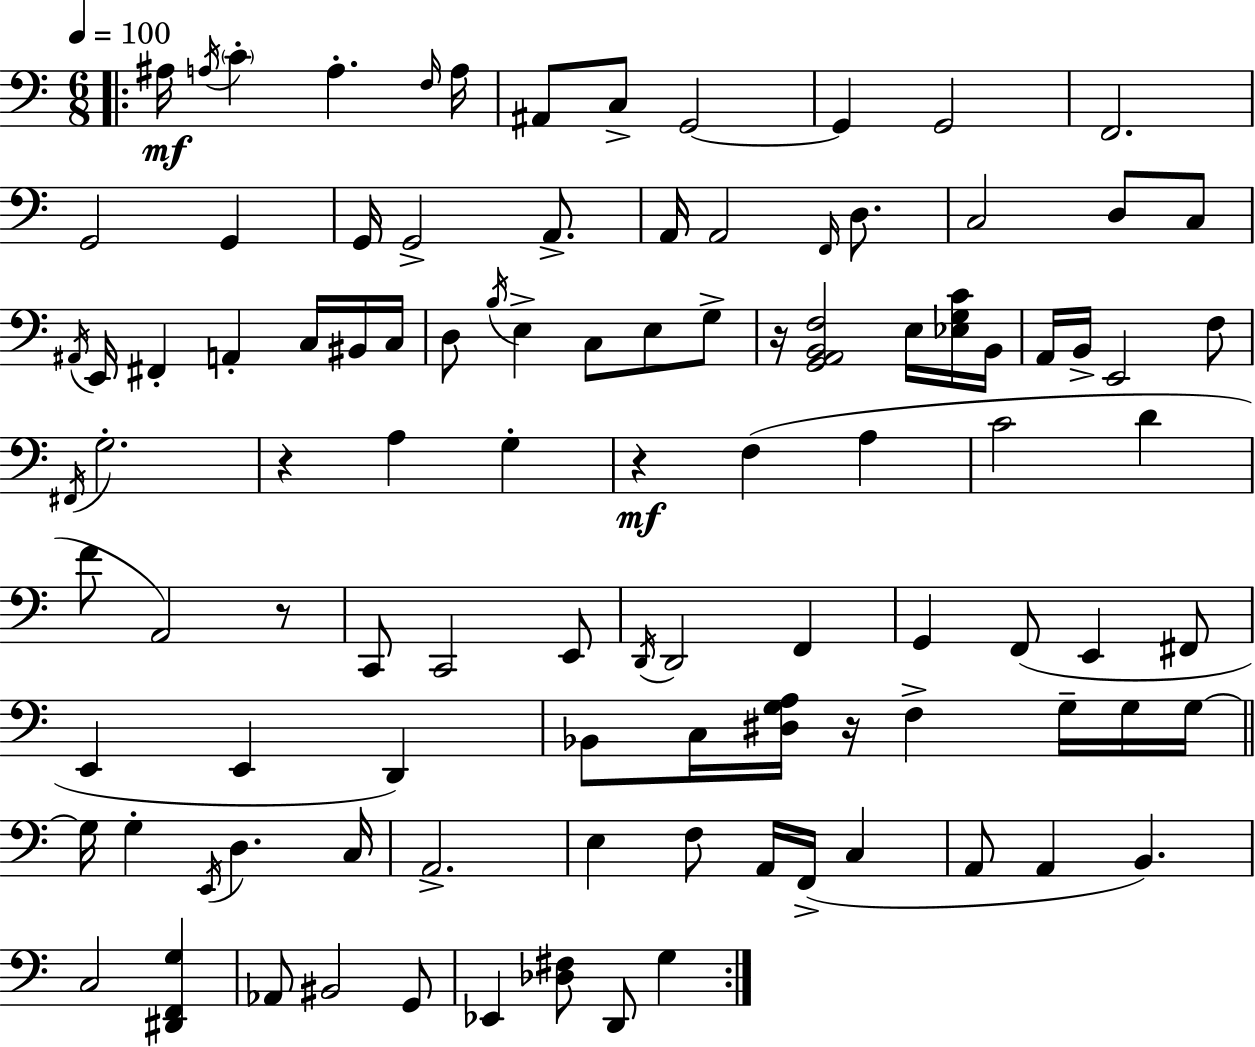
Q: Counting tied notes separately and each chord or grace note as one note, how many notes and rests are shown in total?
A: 103